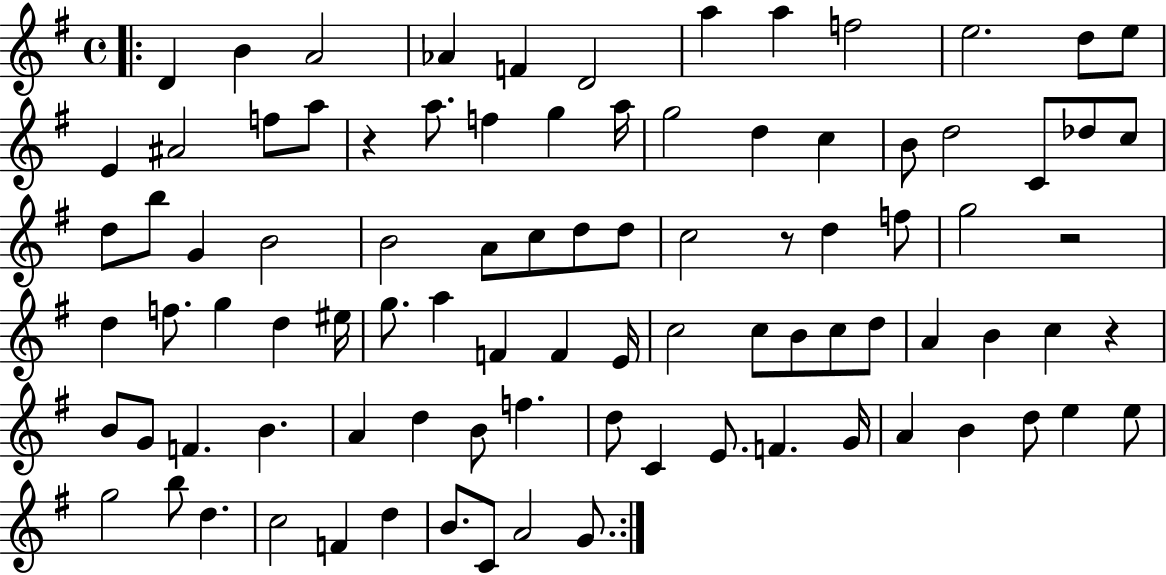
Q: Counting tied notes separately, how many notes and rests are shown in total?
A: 91